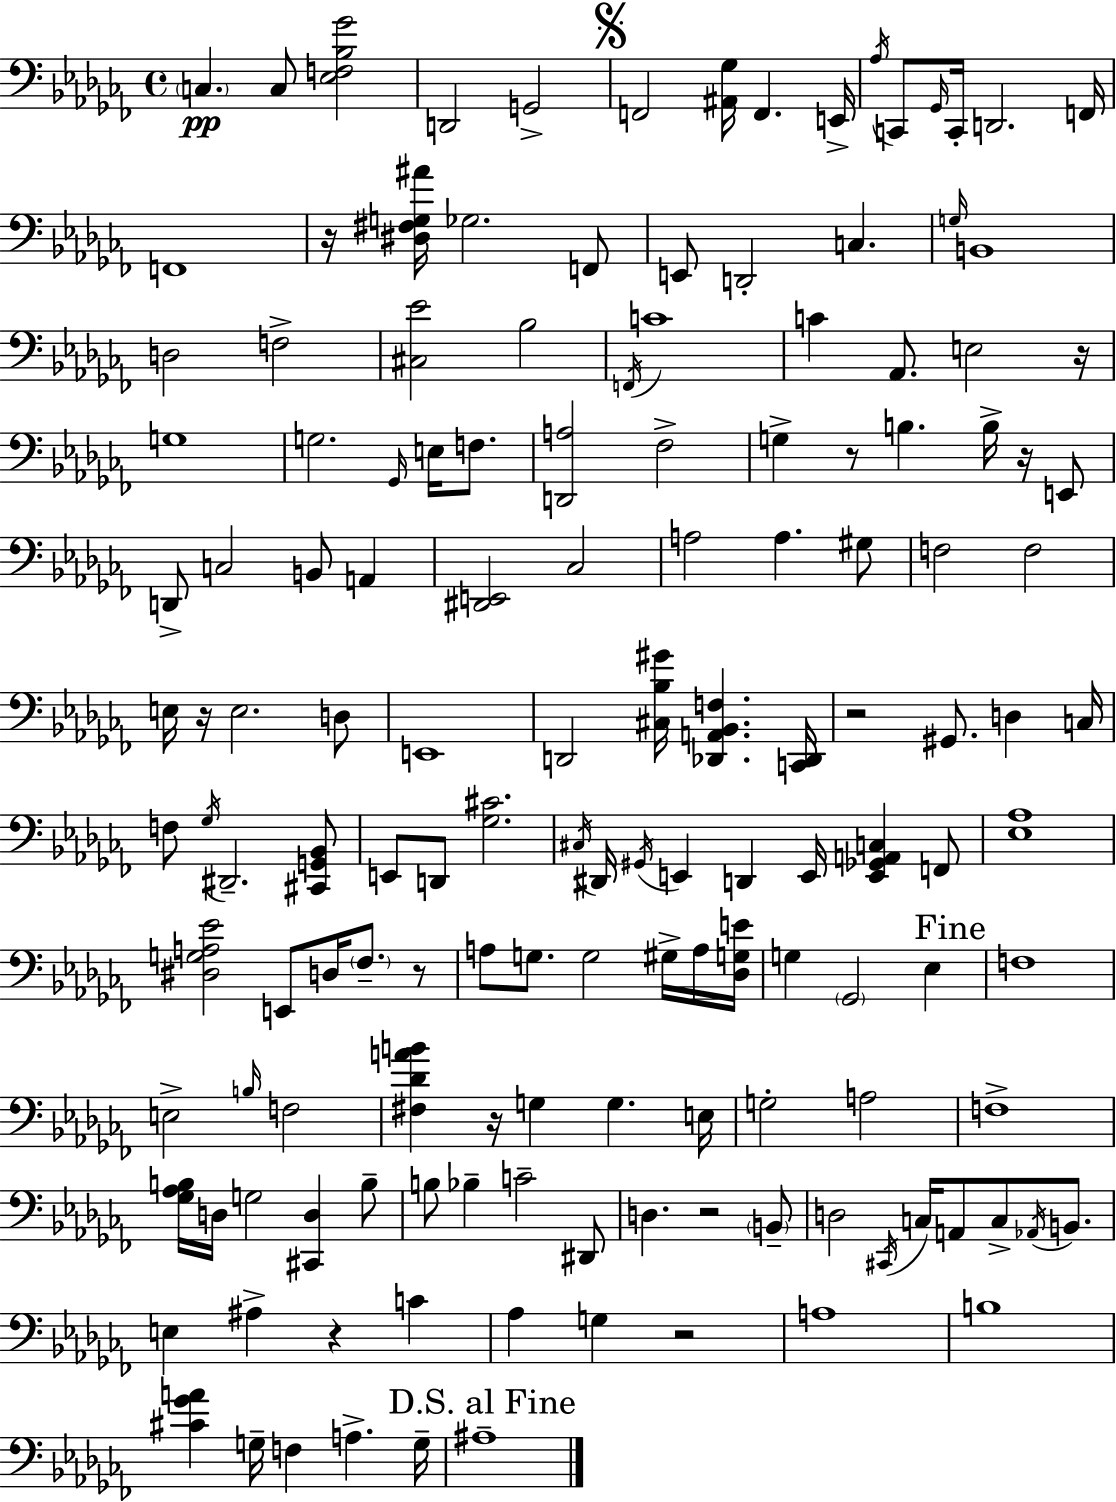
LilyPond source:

{
  \clef bass
  \time 4/4
  \defaultTimeSignature
  \key aes \minor
  \parenthesize c4.\pp c8 <ees f bes ges'>2 | d,2 g,2-> | \mark \markup { \musicglyph "scripts.segno" } f,2 <ais, ges>16 f,4. e,16-> | \acciaccatura { aes16 } c,8 \grace { ges,16 } c,16-. d,2. f,16 | \break f,1 | r16 <dis fis g ais'>16 ges2. f,8 | e,8 d,2-. c4. | \grace { g16 } b,1 | \break d2 f2-> | <cis ees'>2 bes2 | \acciaccatura { f,16 } c'1 | c'4 aes,8. e2 r16 | \break g1 | g2. \grace { ges,16 } e16 f8. | <d, a>2 fes2-> | g4-> r8 b4. b16-> r16 e,8 | \break d,8-> c2 b,8 a,4 | <dis, e,>2 ces2 | a2 a4. gis8 | f2 f2 | \break e16 r16 e2. d8 | e,1 | d,2 <cis bes gis'>16 <des, a, bes, f>4. <c, des,>16 | r2 gis,8. d4 c16 | \break f8 \acciaccatura { ges16 } dis,2.-- <cis, g, bes,>8 | e,8 d,8 <ges cis'>2. | \acciaccatura { cis16 } dis,16 \acciaccatura { gis,16 } e,4 d,4 e,16 <e, ges, a, c>4 f,8 | <ees aes>1 | \break <dis g a ees'>2 e,8 d16 \parenthesize fes8.-- r8 | a8 g8. g2 gis16-> a16 <des g e'>16 | g4 \parenthesize ges,2 ees4 | \once \override Score.RehearsalMark.break-visibility = #begin-of-line-invisible \once \override Score.RehearsalMark.self-alignment-X = #RIGHT \mark "Fine" f1 | \break e2-> \grace { b16 } f2 | <fis des' a' b'>4 r16 g4 g4. e16 | g2-. a2 | f1-> | \break <ges aes b>16 d16 g2 <cis, d>4 b8-- | b8 bes4-- c'2-- dis,8 | d4. r2 \parenthesize b,8-- | d2 \acciaccatura { cis,16 } c16 a,8 c8-> \acciaccatura { aes,16 } b,8. | \break e4 ais4-> r4 c'4 | aes4 g4 r2 | a1 | b1 | \break <cis' ges' a'>4 g16-- f4 a4.-> g16-- | ais1-- | \once \override Score.RehearsalMark.break-visibility = #begin-of-line-invisible \once \override Score.RehearsalMark.self-alignment-X = #RIGHT \mark "D.S. al Fine" \bar "|."
}